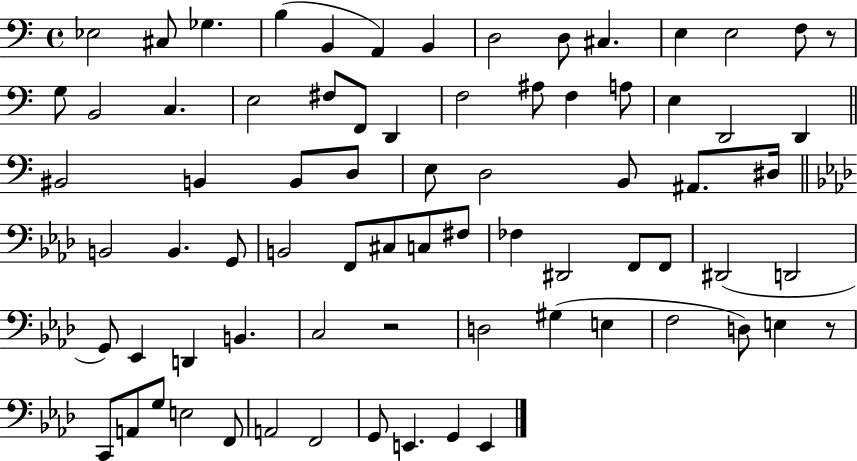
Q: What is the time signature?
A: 4/4